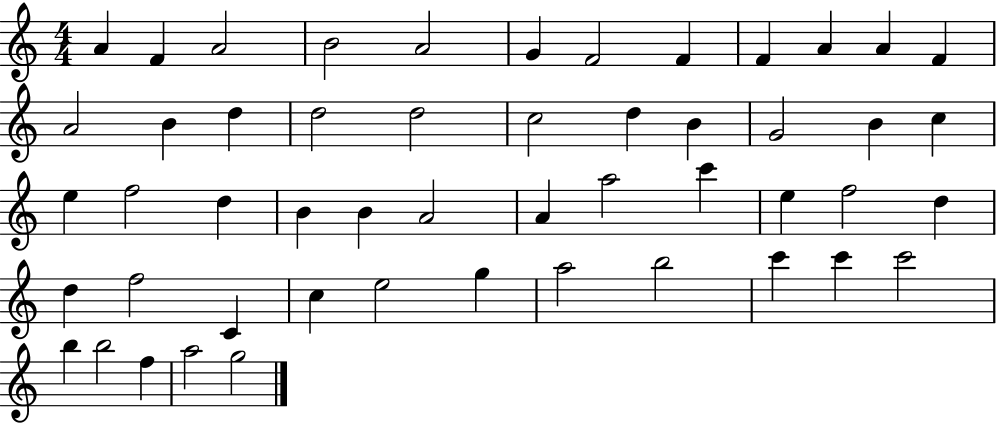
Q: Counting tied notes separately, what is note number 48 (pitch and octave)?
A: B5